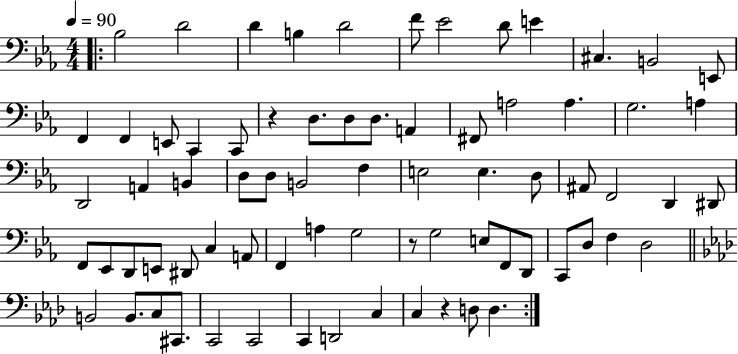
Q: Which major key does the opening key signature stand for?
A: Eb major